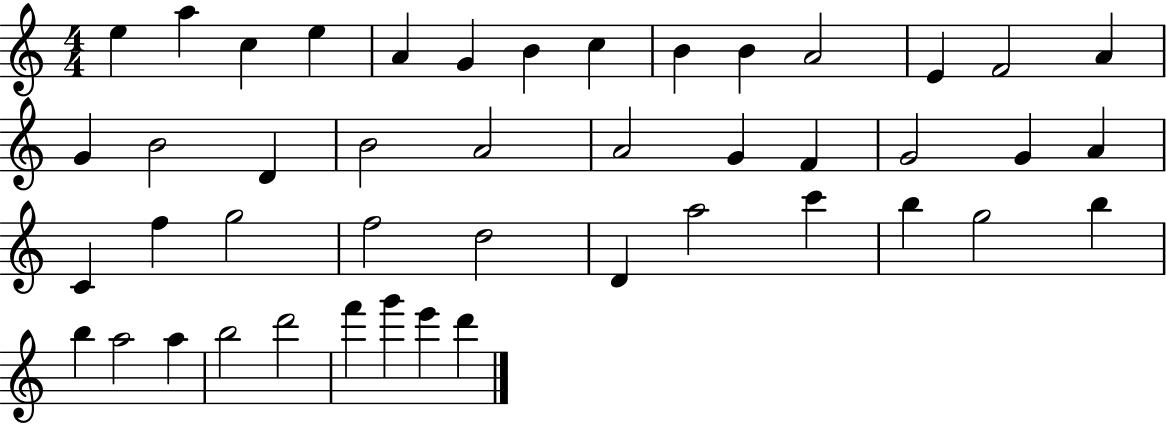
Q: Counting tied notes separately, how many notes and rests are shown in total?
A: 45